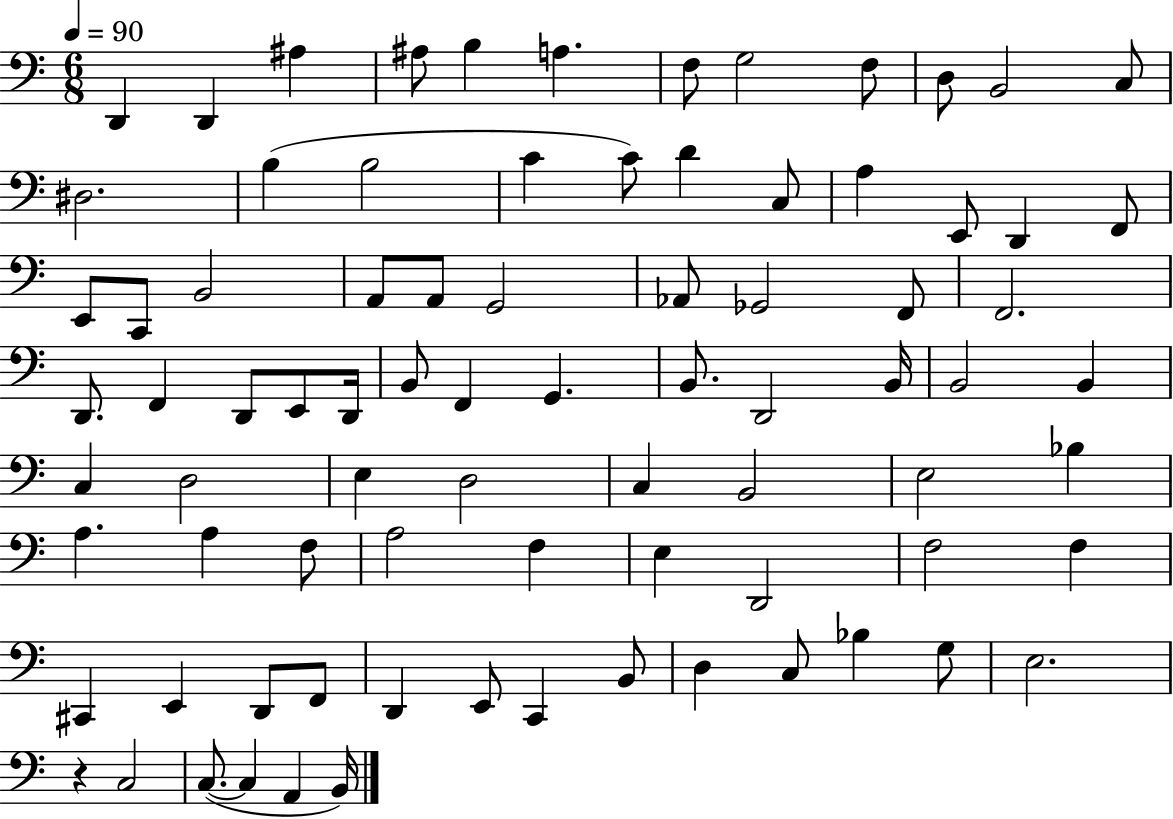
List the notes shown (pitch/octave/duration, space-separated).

D2/q D2/q A#3/q A#3/e B3/q A3/q. F3/e G3/h F3/e D3/e B2/h C3/e D#3/h. B3/q B3/h C4/q C4/e D4/q C3/e A3/q E2/e D2/q F2/e E2/e C2/e B2/h A2/e A2/e G2/h Ab2/e Gb2/h F2/e F2/h. D2/e. F2/q D2/e E2/e D2/s B2/e F2/q G2/q. B2/e. D2/h B2/s B2/h B2/q C3/q D3/h E3/q D3/h C3/q B2/h E3/h Bb3/q A3/q. A3/q F3/e A3/h F3/q E3/q D2/h F3/h F3/q C#2/q E2/q D2/e F2/e D2/q E2/e C2/q B2/e D3/q C3/e Bb3/q G3/e E3/h. R/q C3/h C3/e. C3/q A2/q B2/s